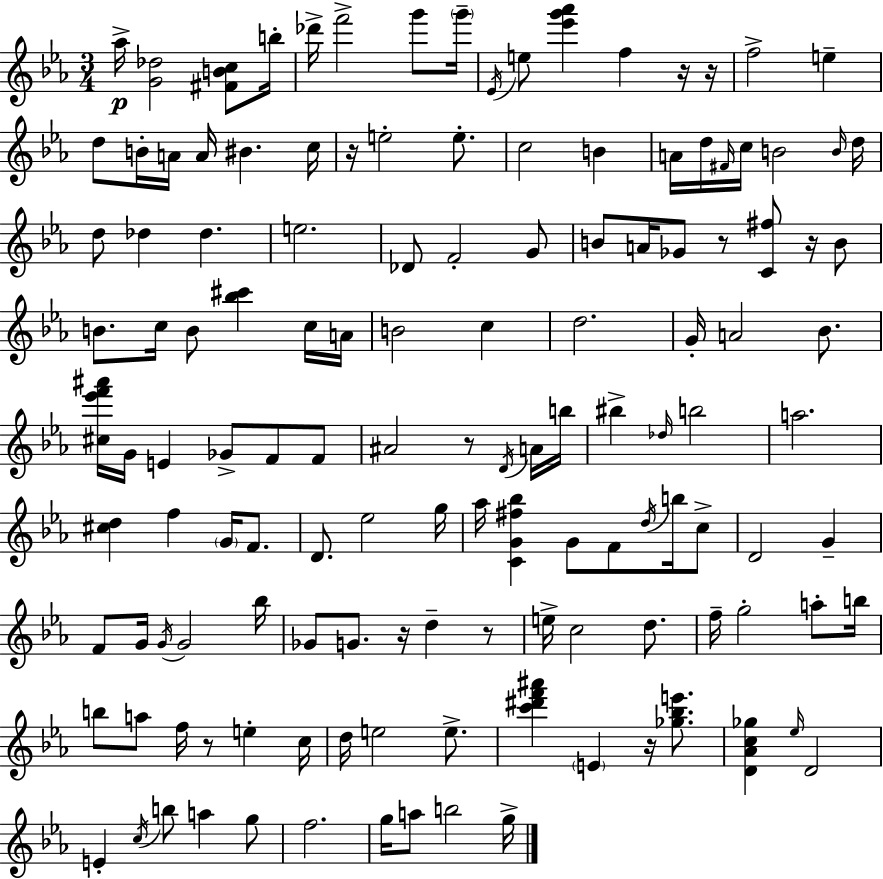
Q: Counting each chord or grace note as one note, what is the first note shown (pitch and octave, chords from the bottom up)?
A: Ab5